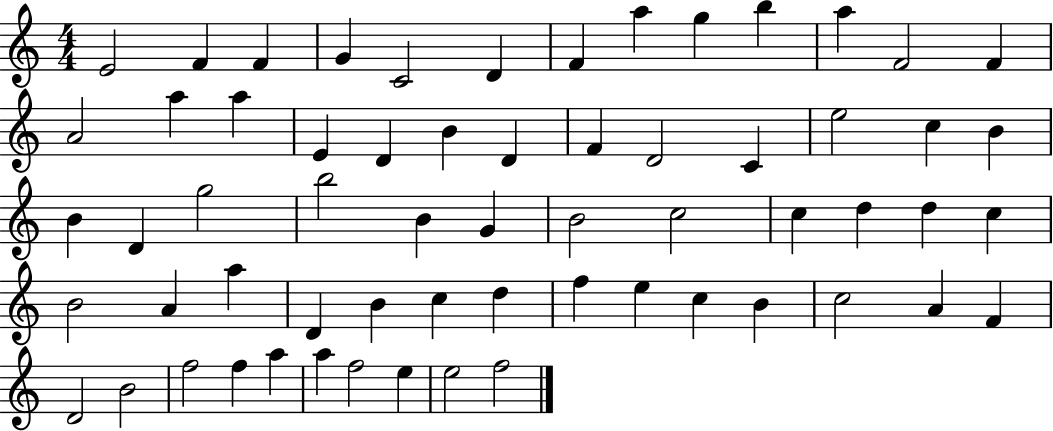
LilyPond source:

{
  \clef treble
  \numericTimeSignature
  \time 4/4
  \key c \major
  e'2 f'4 f'4 | g'4 c'2 d'4 | f'4 a''4 g''4 b''4 | a''4 f'2 f'4 | \break a'2 a''4 a''4 | e'4 d'4 b'4 d'4 | f'4 d'2 c'4 | e''2 c''4 b'4 | \break b'4 d'4 g''2 | b''2 b'4 g'4 | b'2 c''2 | c''4 d''4 d''4 c''4 | \break b'2 a'4 a''4 | d'4 b'4 c''4 d''4 | f''4 e''4 c''4 b'4 | c''2 a'4 f'4 | \break d'2 b'2 | f''2 f''4 a''4 | a''4 f''2 e''4 | e''2 f''2 | \break \bar "|."
}